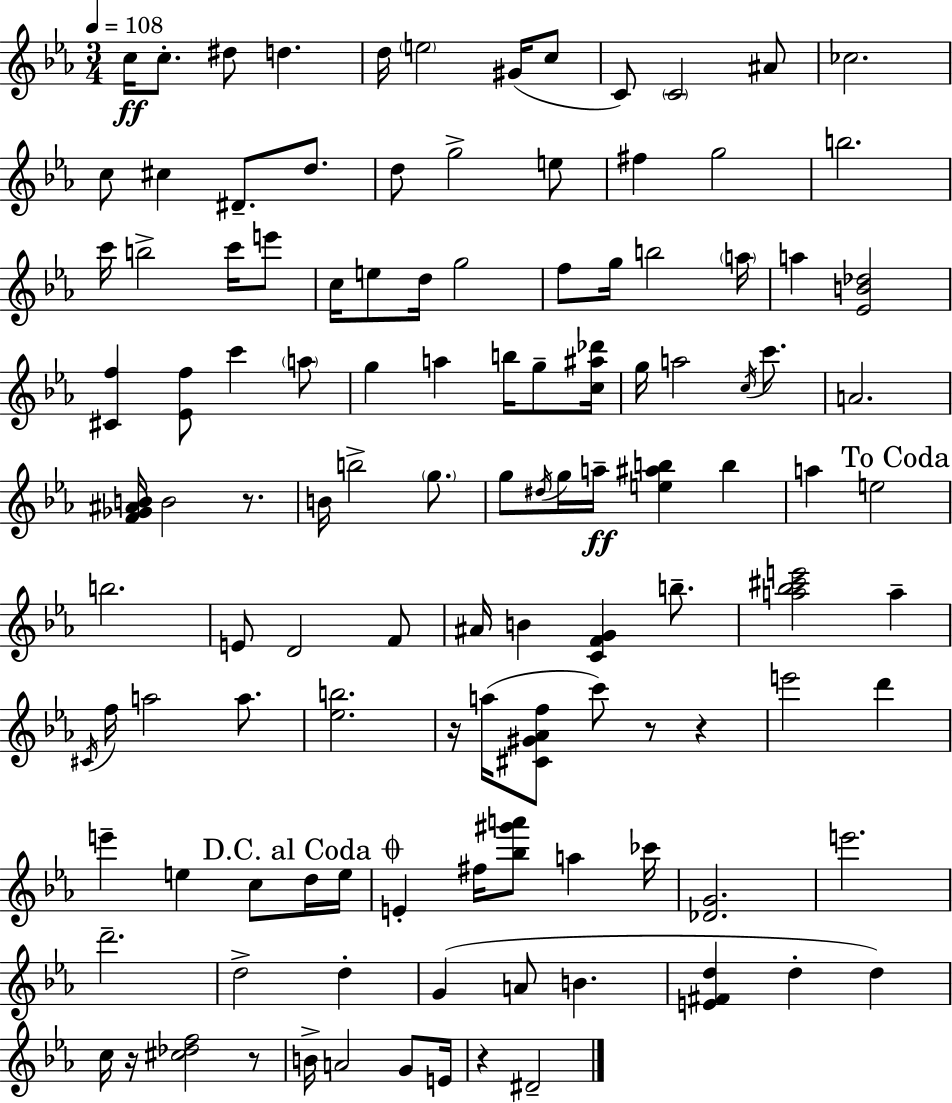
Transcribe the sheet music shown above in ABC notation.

X:1
T:
M:3/4
L:1/8
Q:1/4=108
K:Eb
!ff!c/2 .c3/2 ^d =d3 | d/2 =e4 (^G/2 c | C) C4 ^A | _c6 |
c ^c2 !tenuto!^D3/2 =d3/2 | d !accent!g4 =e | ^f2 g4 | =b6 |
c'/2 !accent!=b4 c'/2 =e' | c/2 =e d/2 g4 | f g/2 =b4 =a/2 | =a2 [E=B_d]4 |
[^Cf]2 [Ef] =c'2 =a | g2 =a2 =b/2 !tenuto!g [c^a_d']/2 | g/2 =a4 {/c/2} c'3/2 | =A6 |
[F_G^A=B]/2 =B4 z3/2 | =B/2 !accent!=b4 g3/2 | g {/^d/2} g/2 !ff!!tenuto!=a/2 [=e^a=b]2 =b2 | =a2 =e4 "^To Coda"|
=b6 | =E D4 F | ^A/2 =B2 [CFG]2 !tenuto!=b3/2 | [=ab^c'=e']4 !tenuto!=a2 |
{/^C/2} f/2 =a4 =a3/2 | [e=b]6 | z/2 (=a/2 [^C^G_Af] =c') z z2 | =e'4 d'2 |
!tenuto!=e'2 =e2 c d/2 =e/2 "^D.C. al Coda"| !coda!.=E2 ^f/2 [b^g'=a'] =a2 _c'/2 | [_DG]6 | =e'6 |
!tenuto!d'6 | !accent!d4 .d2 | (G2 =A =B3 | [=E^Fd]2 .d2 d2) |
c/2 z/2 [^c_df]4 z | !accent!=B/2 =A4 G =E/2 | z2 !tenuto!^D4 |]